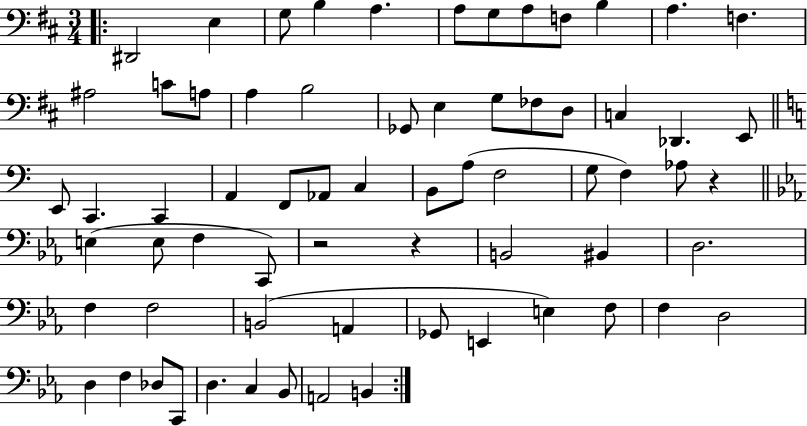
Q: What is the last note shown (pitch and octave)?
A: B2